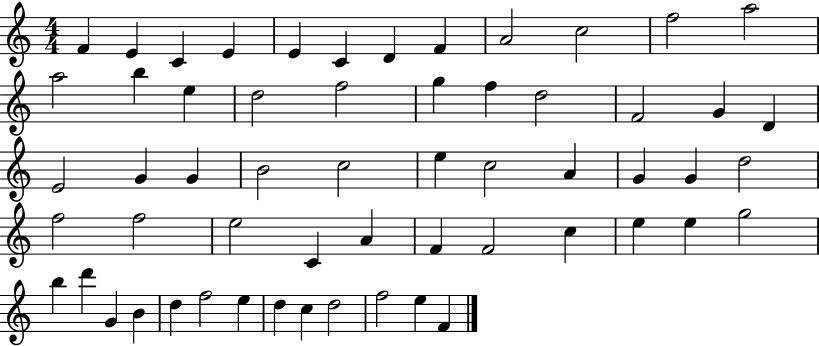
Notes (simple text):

F4/q E4/q C4/q E4/q E4/q C4/q D4/q F4/q A4/h C5/h F5/h A5/h A5/h B5/q E5/q D5/h F5/h G5/q F5/q D5/h F4/h G4/q D4/q E4/h G4/q G4/q B4/h C5/h E5/q C5/h A4/q G4/q G4/q D5/h F5/h F5/h E5/h C4/q A4/q F4/q F4/h C5/q E5/q E5/q G5/h B5/q D6/q G4/q B4/q D5/q F5/h E5/q D5/q C5/q D5/h F5/h E5/q F4/q